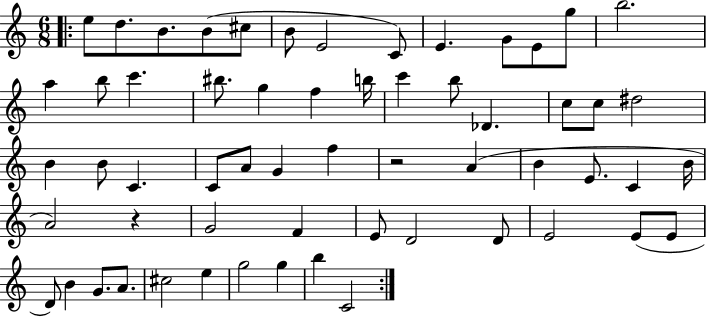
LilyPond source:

{
  \clef treble
  \numericTimeSignature
  \time 6/8
  \key c \major
  \repeat volta 2 { \bar ".|:" e''8 d''8. b'8. b'8( cis''8 | b'8 e'2 c'8) | e'4. g'8 e'8 g''8 | b''2. | \break a''4 b''8 c'''4. | bis''8. g''4 f''4 b''16 | c'''4 b''8 des'4. | c''8 c''8 dis''2 | \break b'4 b'8 c'4. | c'8 a'8 g'4 f''4 | r2 a'4( | b'4 e'8. c'4 b'16 | \break a'2) r4 | g'2 f'4 | e'8 d'2 d'8 | e'2 e'8( e'8 | \break d'8) b'4 g'8. a'8. | cis''2 e''4 | g''2 g''4 | b''4 c'2 | \break }
}